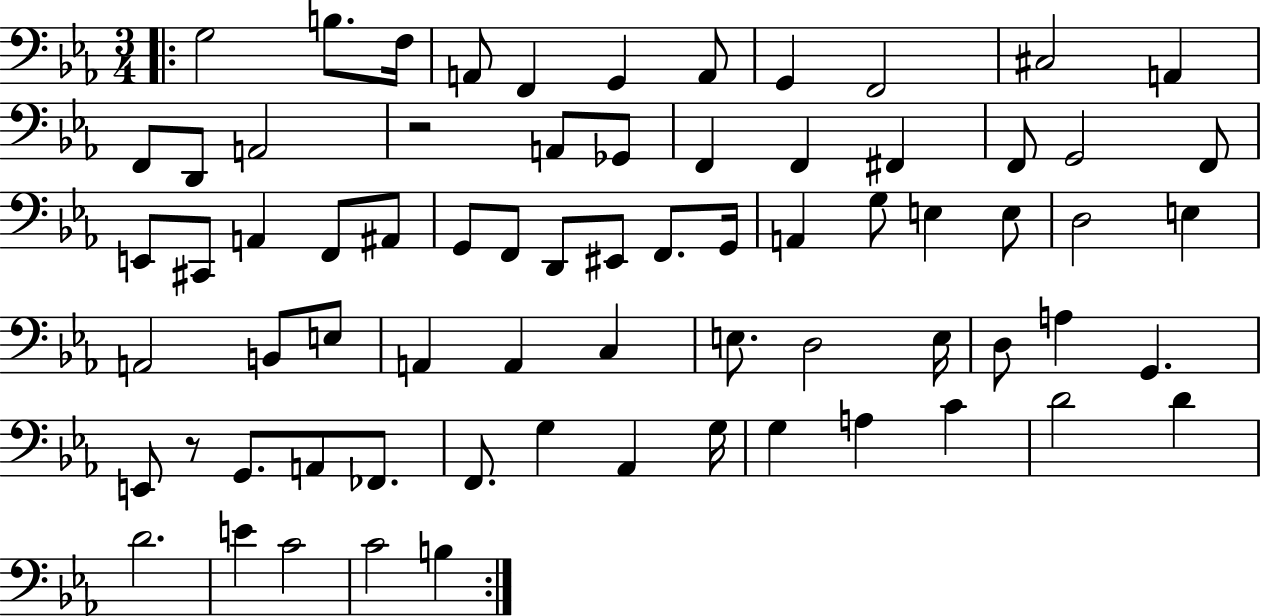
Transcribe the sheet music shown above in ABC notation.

X:1
T:
M:3/4
L:1/8
K:Eb clef=bass
|: G,4 =B,3/2 F,/2 | =A,, F,,2 G,,2 =A,, | G,,2 F,,4 | ^C,4 =A,,2 |
F,, D,, =A,,4 | z4 =A,, _G,, | F,,2 F,,2 ^F,,2 | F,, G,,4 F,, |
=E,, ^C,, =A,,2 F,, ^A,, | G,, F,, D,, ^E,, F,,3/2 G,,/2 | =A,,2 G, =E,2 =E, | D,4 =E,2 |
=A,,4 =B,, =E, | =A,,2 =A,,2 C,2 | =E,3/2 D,4 =E,/2 | D, =A,2 G,,3 |
=E,, z G,,3/2 =A,, _F,,3/2 | F,,3/2 G,2 A,,2 G,/2 | G,2 =A,2 C2 | D4 D2 |
D6 | =E2 C4 | C4 =B,2 :|